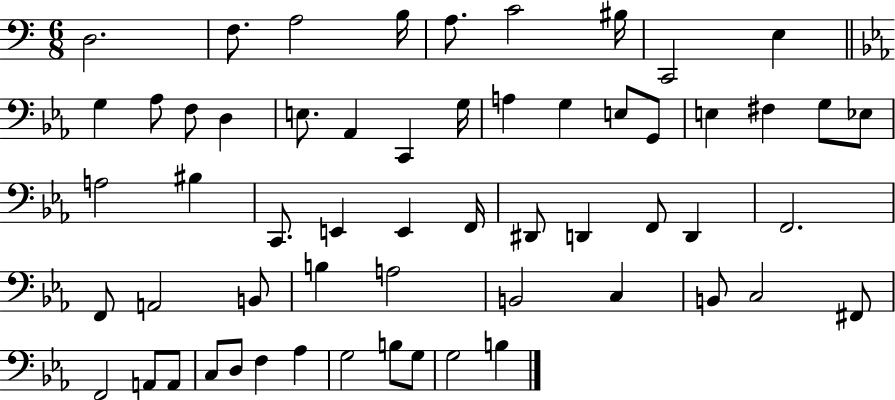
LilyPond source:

{
  \clef bass
  \numericTimeSignature
  \time 6/8
  \key c \major
  d2. | f8. a2 b16 | a8. c'2 bis16 | c,2 e4 | \break \bar "||" \break \key ees \major g4 aes8 f8 d4 | e8. aes,4 c,4 g16 | a4 g4 e8 g,8 | e4 fis4 g8 ees8 | \break a2 bis4 | c,8. e,4 e,4 f,16 | dis,8 d,4 f,8 d,4 | f,2. | \break f,8 a,2 b,8 | b4 a2 | b,2 c4 | b,8 c2 fis,8 | \break f,2 a,8 a,8 | c8 d8 f4 aes4 | g2 b8 g8 | g2 b4 | \break \bar "|."
}